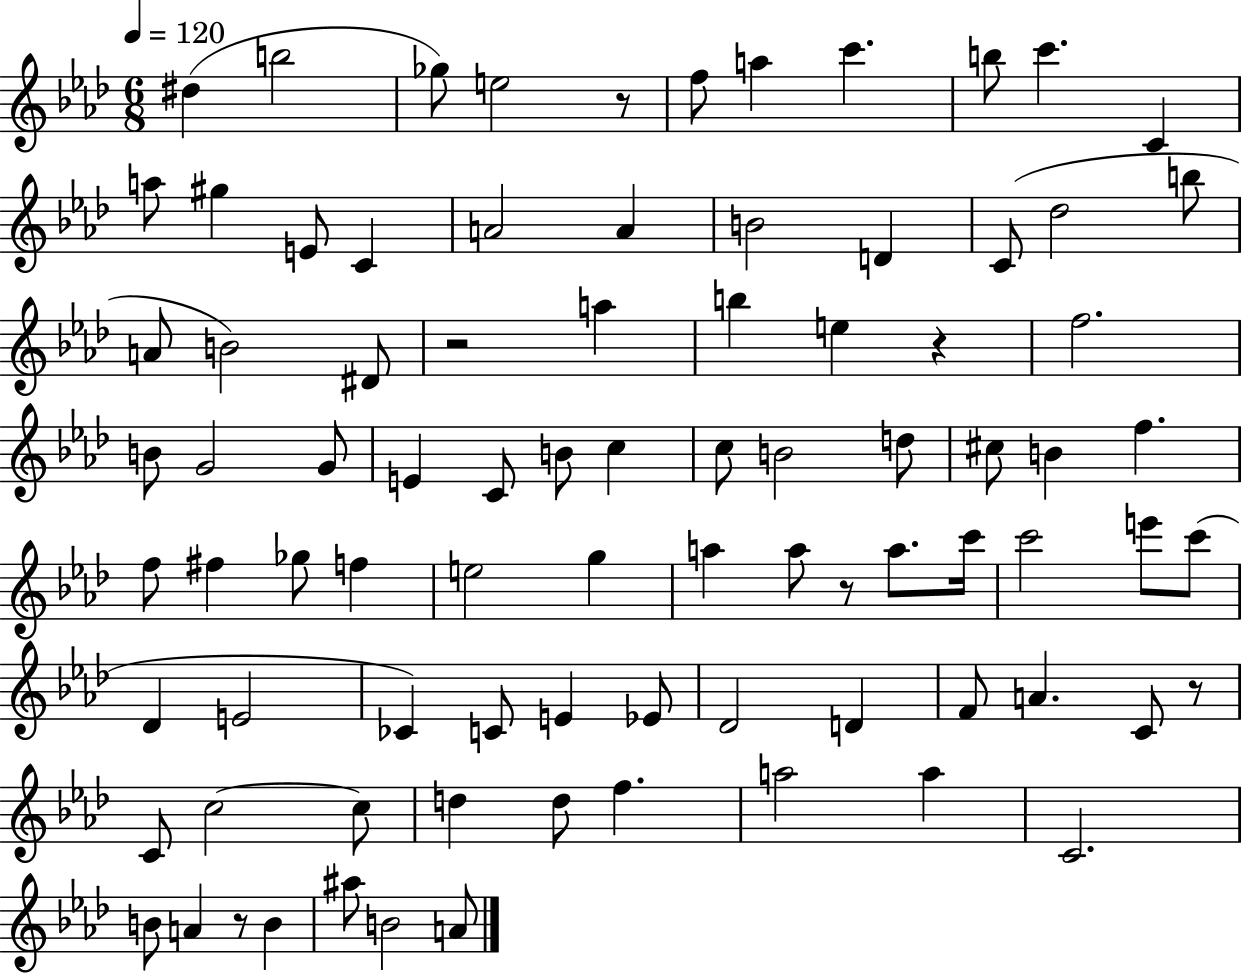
X:1
T:
M:6/8
L:1/8
Q:1/4=120
K:Ab
(^d2 =b4 | _g) =e4 z | f =a2 c'3 | =b c'3 C2 |
=a ^g2 =E C2 | =A4 =A2 | =B4 =D2 | (C d4 =b |
=A =B4) ^D | z4 =a2 | =b2 =e2 z2 | f6 |
=B G4 G | =E2 C =B c2 | c =B4 =d | ^c =B2 f3 |
f ^f2 _g =f2 | =e4 g2 | =a2 =a z =a3/2 c'/2 | c'4 =e' (c' |
D2 =E4 | _C2) =C =E2 _E | D4 =D2 | F =A3 C z |
C c4- c | =d2 =d f3 | =a4 =a2 | C6 |
=B =A2 z =B2 | ^a =B4 =A |]